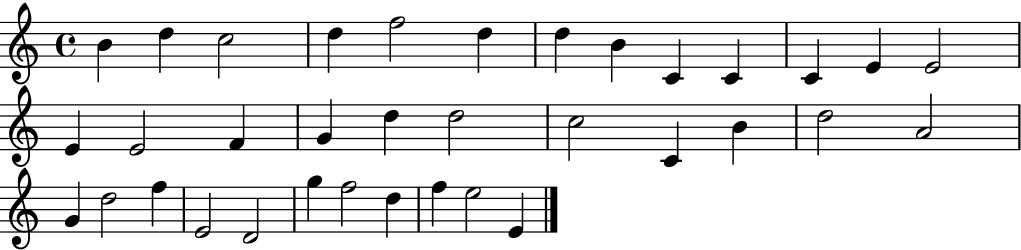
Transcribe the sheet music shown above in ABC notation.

X:1
T:
M:C
L:1/8
K:C
B2 d2 c4 | d2 f4 d2 | d2 B2 C2 C2 | C2 E2 E4 |
E2 E4 F2 | G2 d2 d4 | c4 C2 B2 | d4 A4 |
G2 d4 f2 | E4 D4 | g2 f4 d2 | f2 e4 E2 |]